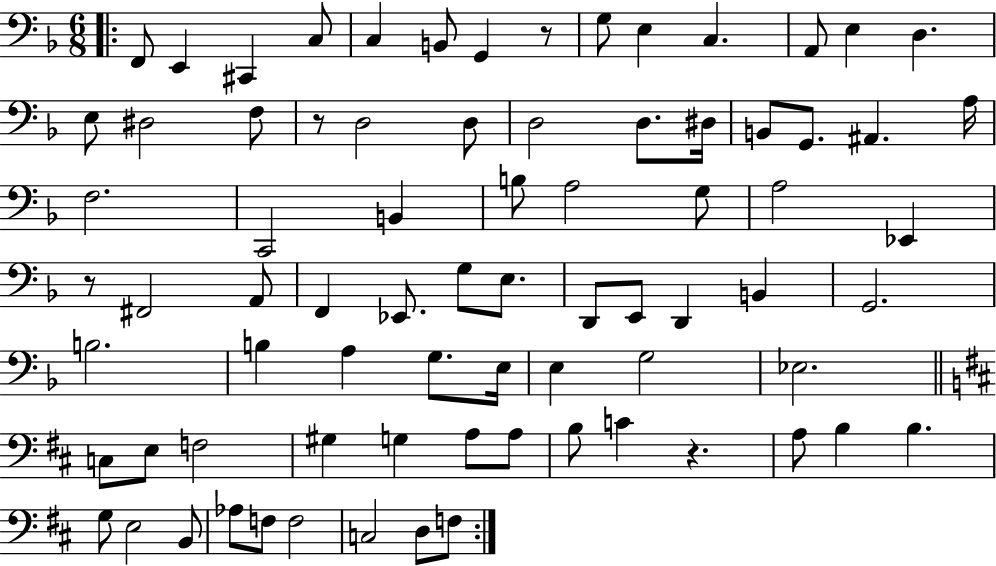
{
  \clef bass
  \numericTimeSignature
  \time 6/8
  \key f \major
  \repeat volta 2 { \bar ".|:" f,8 e,4 cis,4 c8 | c4 b,8 g,4 r8 | g8 e4 c4. | a,8 e4 d4. | \break e8 dis2 f8 | r8 d2 d8 | d2 d8. dis16 | b,8 g,8. ais,4. a16 | \break f2. | c,2 b,4 | b8 a2 g8 | a2 ees,4 | \break r8 fis,2 a,8 | f,4 ees,8. g8 e8. | d,8 e,8 d,4 b,4 | g,2. | \break b2. | b4 a4 g8. e16 | e4 g2 | ees2. | \break \bar "||" \break \key b \minor c8 e8 f2 | gis4 g4 a8 a8 | b8 c'4 r4. | a8 b4 b4. | \break g8 e2 b,8 | aes8 f8 f2 | c2 d8 f8 | }
}